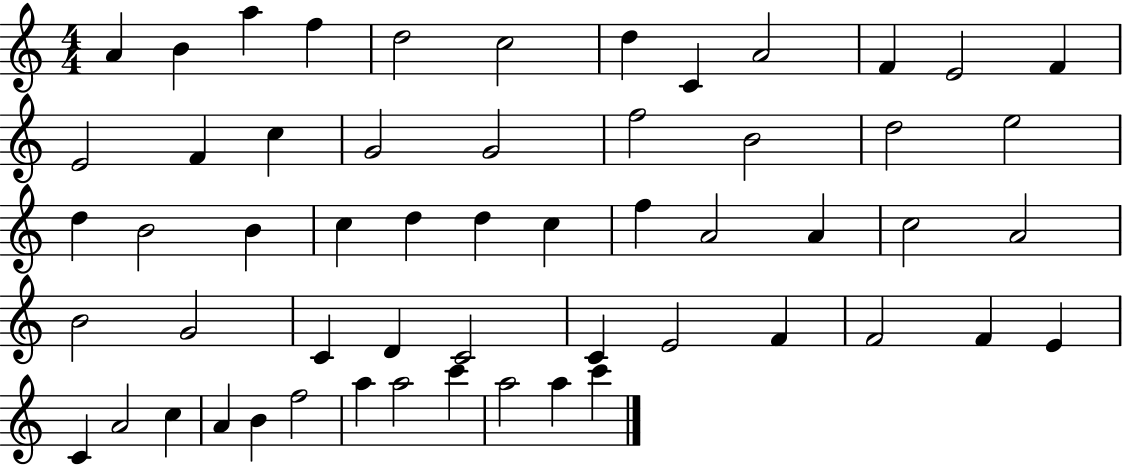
A4/q B4/q A5/q F5/q D5/h C5/h D5/q C4/q A4/h F4/q E4/h F4/q E4/h F4/q C5/q G4/h G4/h F5/h B4/h D5/h E5/h D5/q B4/h B4/q C5/q D5/q D5/q C5/q F5/q A4/h A4/q C5/h A4/h B4/h G4/h C4/q D4/q C4/h C4/q E4/h F4/q F4/h F4/q E4/q C4/q A4/h C5/q A4/q B4/q F5/h A5/q A5/h C6/q A5/h A5/q C6/q